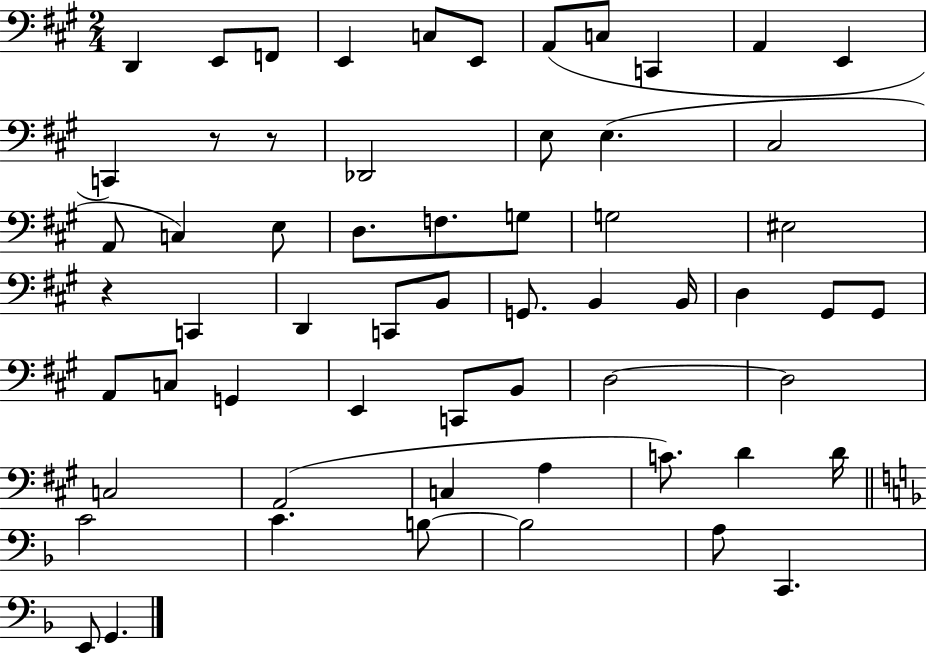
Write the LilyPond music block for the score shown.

{
  \clef bass
  \numericTimeSignature
  \time 2/4
  \key a \major
  d,4 e,8 f,8 | e,4 c8 e,8 | a,8( c8 c,4 | a,4 e,4 | \break c,4) r8 r8 | des,2 | e8 e4.( | cis2 | \break a,8 c4) e8 | d8. f8. g8 | g2 | eis2 | \break r4 c,4 | d,4 c,8 b,8 | g,8. b,4 b,16 | d4 gis,8 gis,8 | \break a,8 c8 g,4 | e,4 c,8 b,8 | d2~ | d2 | \break c2 | a,2( | c4 a4 | c'8.) d'4 d'16 | \break \bar "||" \break \key f \major c'2 | c'4. b8~ | b2 | a8 c,4. | \break e,8 g,4. | \bar "|."
}